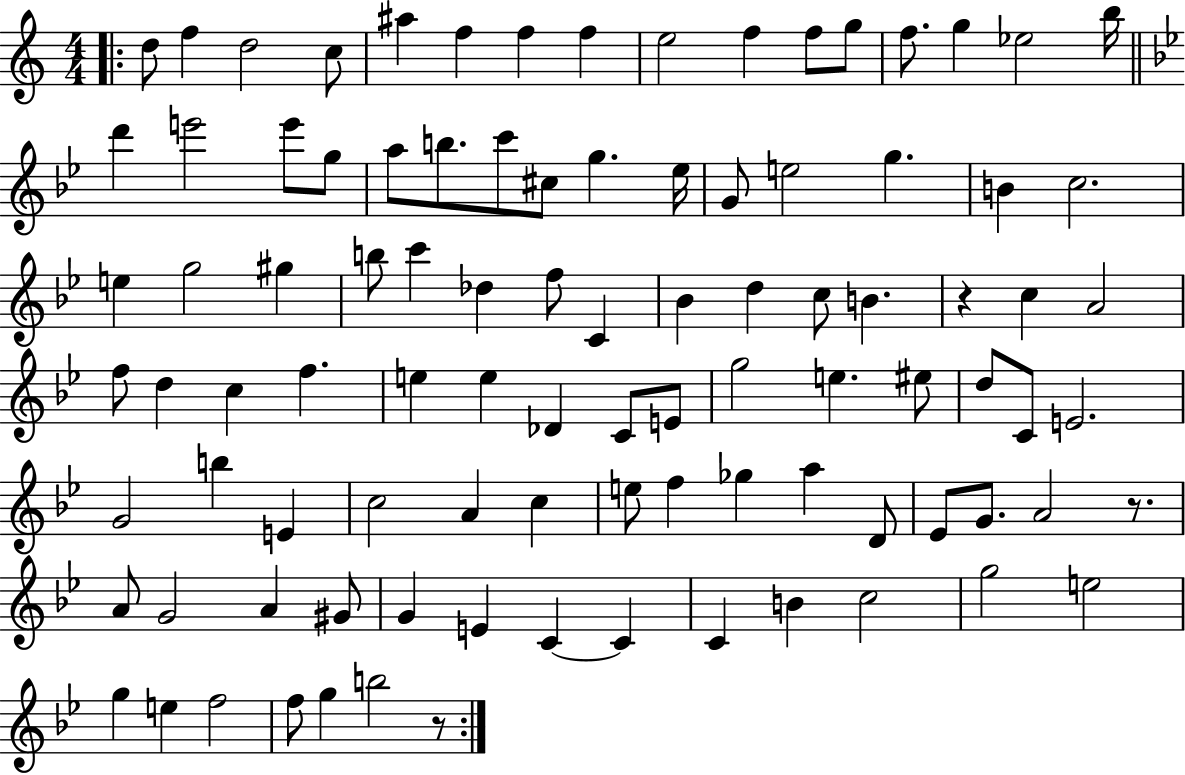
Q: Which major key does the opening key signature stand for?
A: C major